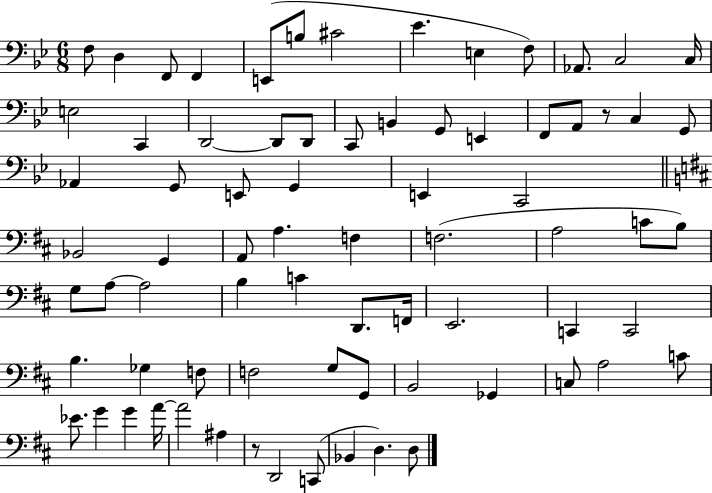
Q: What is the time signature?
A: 6/8